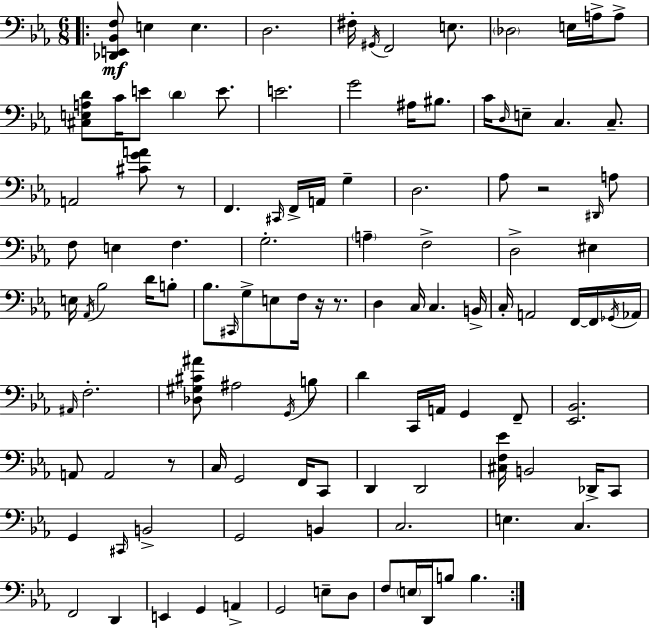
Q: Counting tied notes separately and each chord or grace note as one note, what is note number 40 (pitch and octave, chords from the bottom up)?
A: F3